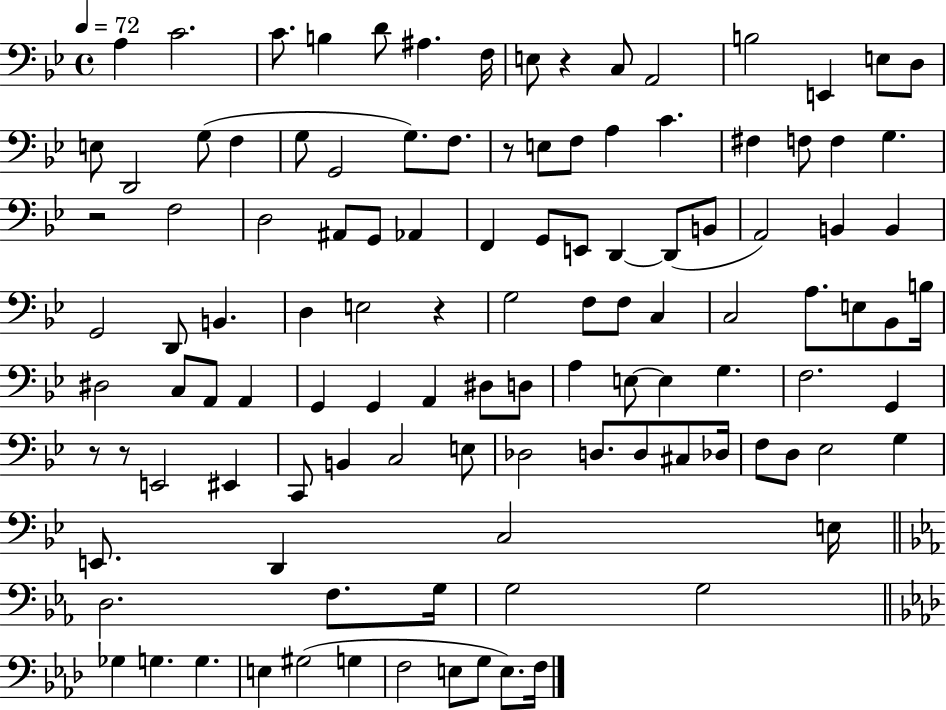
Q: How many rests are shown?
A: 6